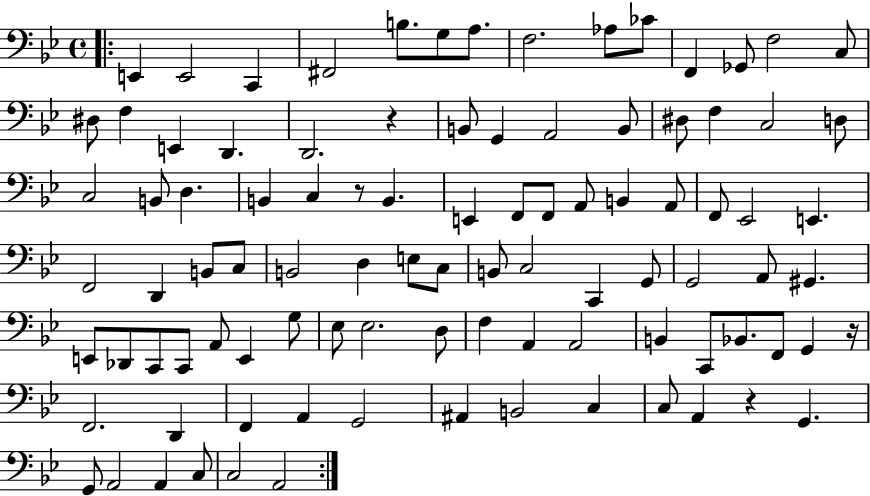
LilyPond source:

{
  \clef bass
  \time 4/4
  \defaultTimeSignature
  \key bes \major
  \repeat volta 2 { \bar ".|:" e,4 e,2 c,4 | fis,2 b8. g8 a8. | f2. aes8 ces'8 | f,4 ges,8 f2 c8 | \break dis8 f4 e,4 d,4. | d,2. r4 | b,8 g,4 a,2 b,8 | dis8 f4 c2 d8 | \break c2 b,8 d4. | b,4 c4 r8 b,4. | e,4 f,8 f,8 a,8 b,4 a,8 | f,8 ees,2 e,4. | \break f,2 d,4 b,8 c8 | b,2 d4 e8 c8 | b,8 c2 c,4 g,8 | g,2 a,8 gis,4. | \break e,8 des,8 c,8 c,8 a,8 e,4 g8 | ees8 ees2. d8 | f4 a,4 a,2 | b,4 c,8 bes,8. f,8 g,4 r16 | \break f,2. d,4 | f,4 a,4 g,2 | ais,4 b,2 c4 | c8 a,4 r4 g,4. | \break g,8 a,2 a,4 c8 | c2 a,2 | }
}